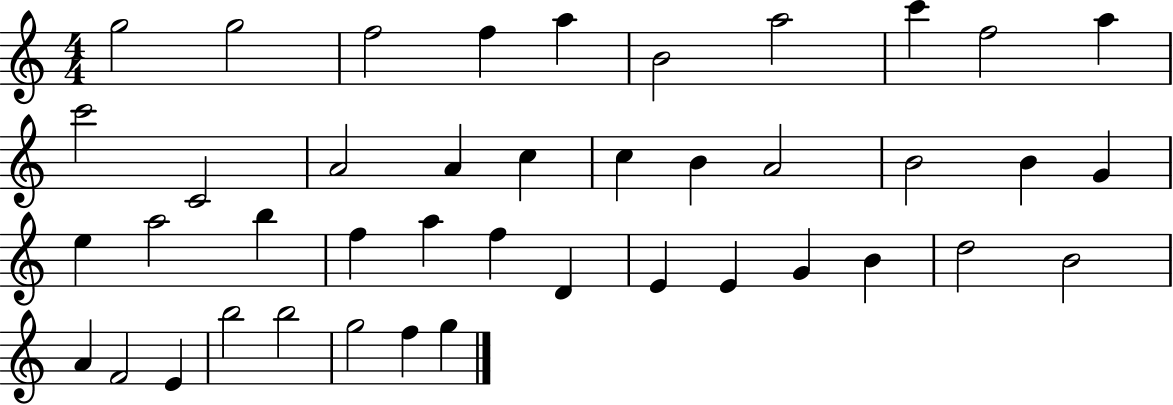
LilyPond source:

{
  \clef treble
  \numericTimeSignature
  \time 4/4
  \key c \major
  g''2 g''2 | f''2 f''4 a''4 | b'2 a''2 | c'''4 f''2 a''4 | \break c'''2 c'2 | a'2 a'4 c''4 | c''4 b'4 a'2 | b'2 b'4 g'4 | \break e''4 a''2 b''4 | f''4 a''4 f''4 d'4 | e'4 e'4 g'4 b'4 | d''2 b'2 | \break a'4 f'2 e'4 | b''2 b''2 | g''2 f''4 g''4 | \bar "|."
}